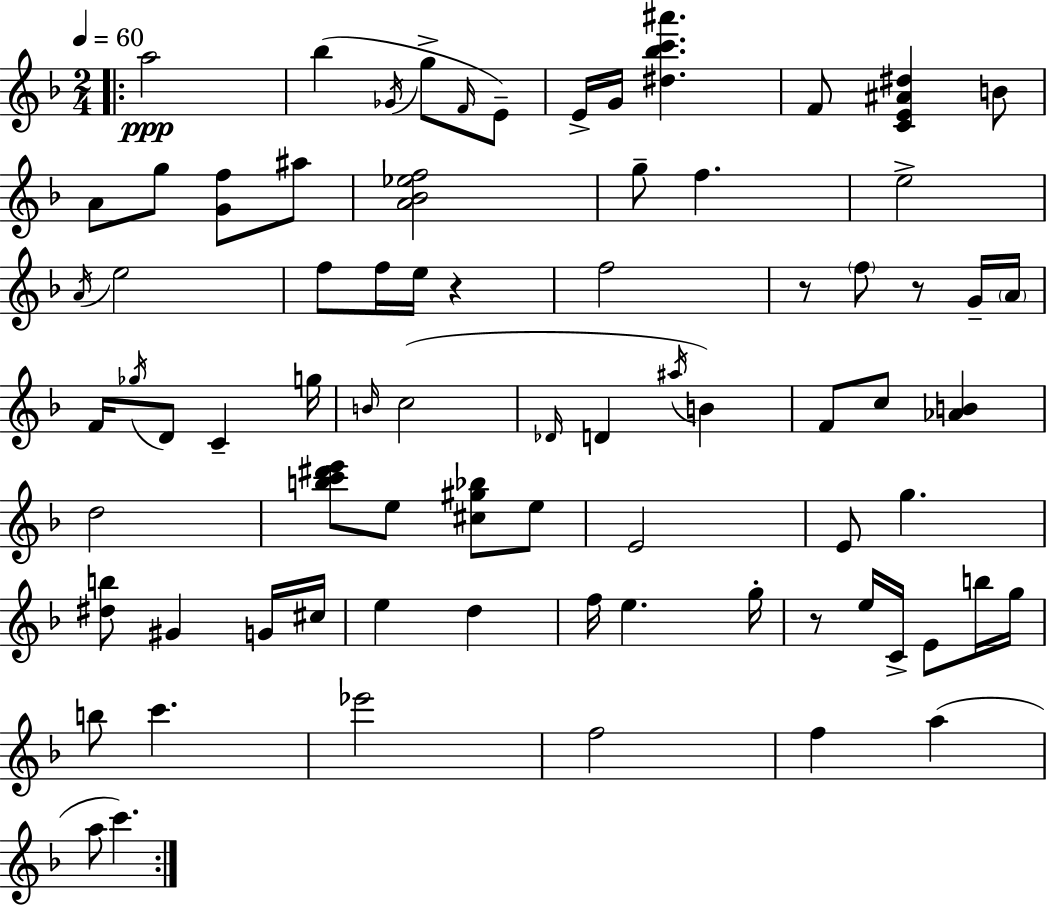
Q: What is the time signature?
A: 2/4